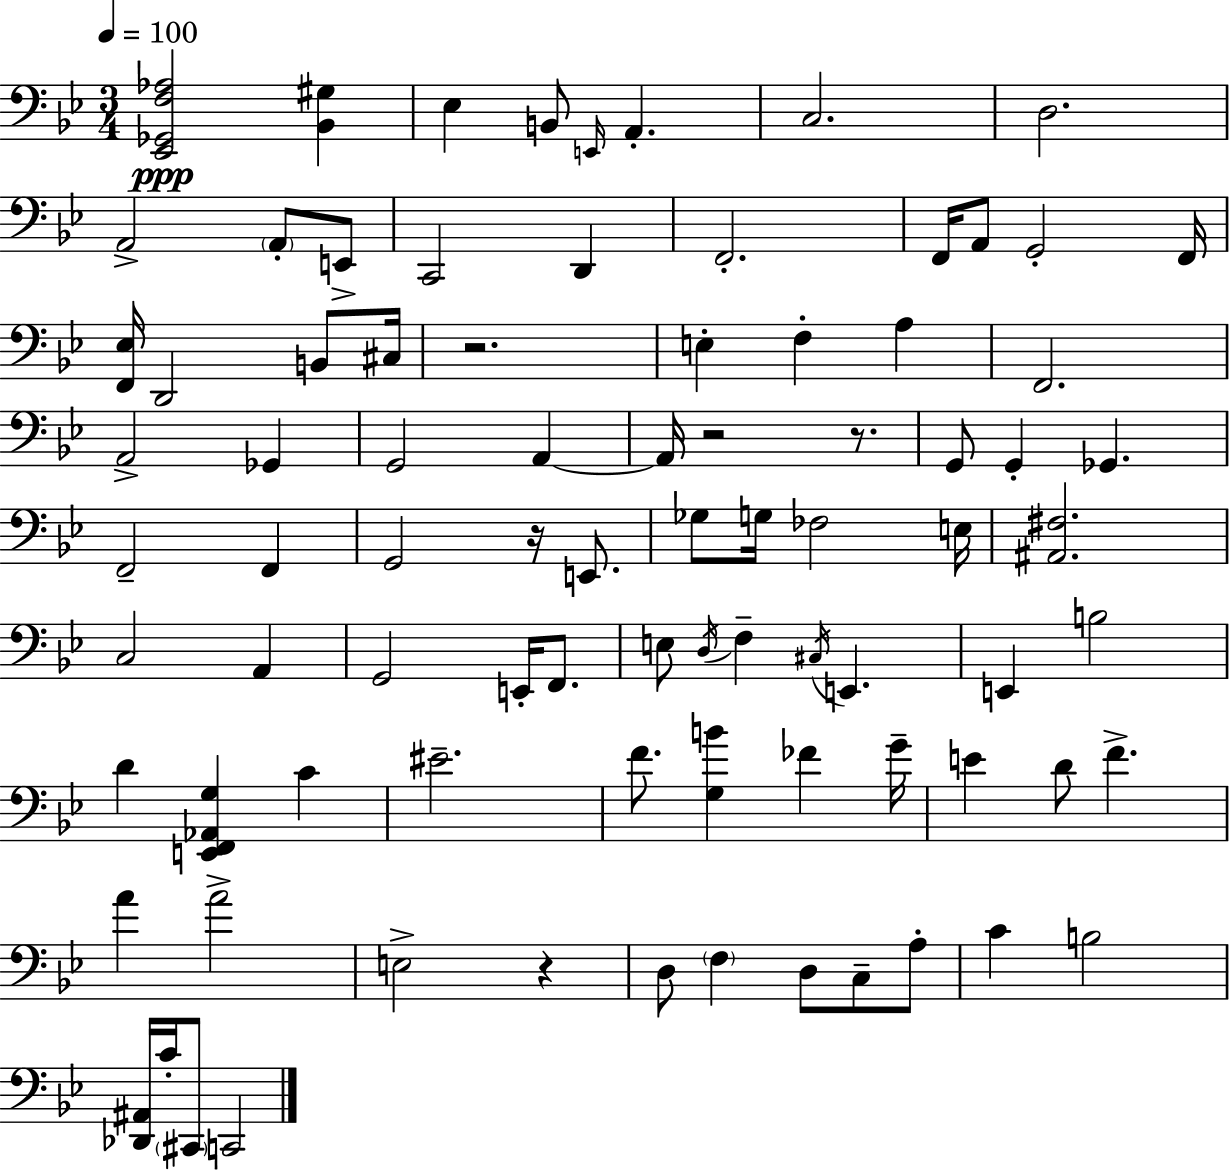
{
  \clef bass
  \numericTimeSignature
  \time 3/4
  \key bes \major
  \tempo 4 = 100
  <ees, ges, f aes>2\ppp <bes, gis>4 | ees4 b,8 \grace { e,16 } a,4.-. | c2. | d2. | \break a,2-> \parenthesize a,8-. e,8-> | c,2 d,4 | f,2.-. | f,16 a,8 g,2-. f,16 | \break <f, ees>16 d,2 b,8 cis16 | r2. | e4-. f4-. a4 | f,2. | \break a,2-> ges,4 | g,2 a,4~ | a,16 r2 r8. | g,8 g,4-. ges,4. | \break f,2-- f,4 | g,2 r16 e,8. | ges8 g16 fes2 e16 | <ais, fis>2. | \break c2 a,4 | g,2 e,16-. f,8. | e8 \acciaccatura { d16 } f4-- \acciaccatura { cis16 } e,4. | e,4 b2 | \break d'4 <e, f, aes, g>4 c'4 | eis'2.-- | f'8. <g b'>4 fes'4 g'16-- | e'4 d'8 f'4.-> | \break a'4 a'2-> | e2-> r4 | d8 \parenthesize f4 d8 c8-- a8-. | c'4 b2 | \break <des, ais,>16 c'16-. \parenthesize cis,8 c,2 | \bar "|."
}